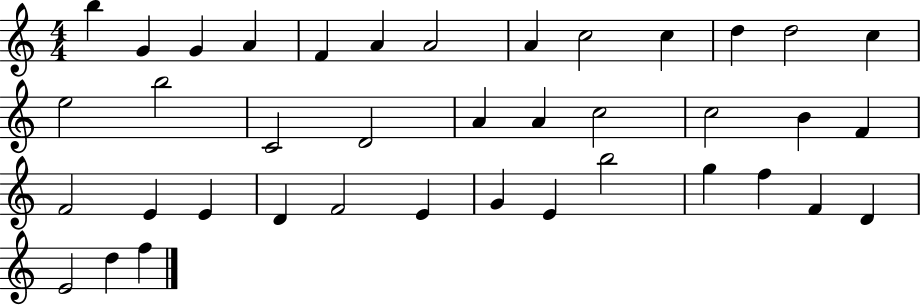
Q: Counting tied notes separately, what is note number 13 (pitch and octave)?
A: C5